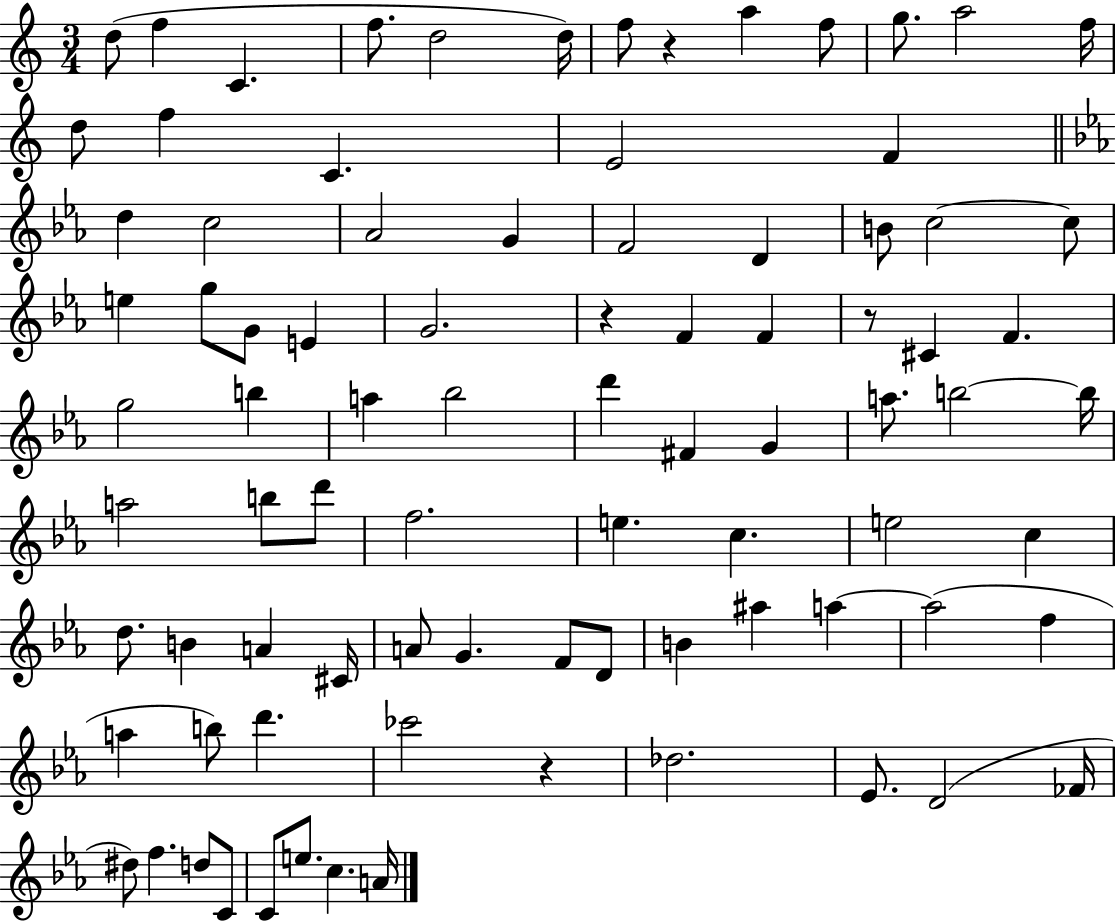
D5/e F5/q C4/q. F5/e. D5/h D5/s F5/e R/q A5/q F5/e G5/e. A5/h F5/s D5/e F5/q C4/q. E4/h F4/q D5/q C5/h Ab4/h G4/q F4/h D4/q B4/e C5/h C5/e E5/q G5/e G4/e E4/q G4/h. R/q F4/q F4/q R/e C#4/q F4/q. G5/h B5/q A5/q Bb5/h D6/q F#4/q G4/q A5/e. B5/h B5/s A5/h B5/e D6/e F5/h. E5/q. C5/q. E5/h C5/q D5/e. B4/q A4/q C#4/s A4/e G4/q. F4/e D4/e B4/q A#5/q A5/q A5/h F5/q A5/q B5/e D6/q. Cb6/h R/q Db5/h. Eb4/e. D4/h Fb4/s D#5/e F5/q. D5/e C4/e C4/e E5/e. C5/q. A4/s